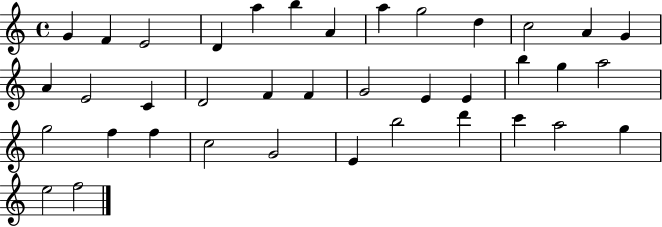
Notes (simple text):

G4/q F4/q E4/h D4/q A5/q B5/q A4/q A5/q G5/h D5/q C5/h A4/q G4/q A4/q E4/h C4/q D4/h F4/q F4/q G4/h E4/q E4/q B5/q G5/q A5/h G5/h F5/q F5/q C5/h G4/h E4/q B5/h D6/q C6/q A5/h G5/q E5/h F5/h